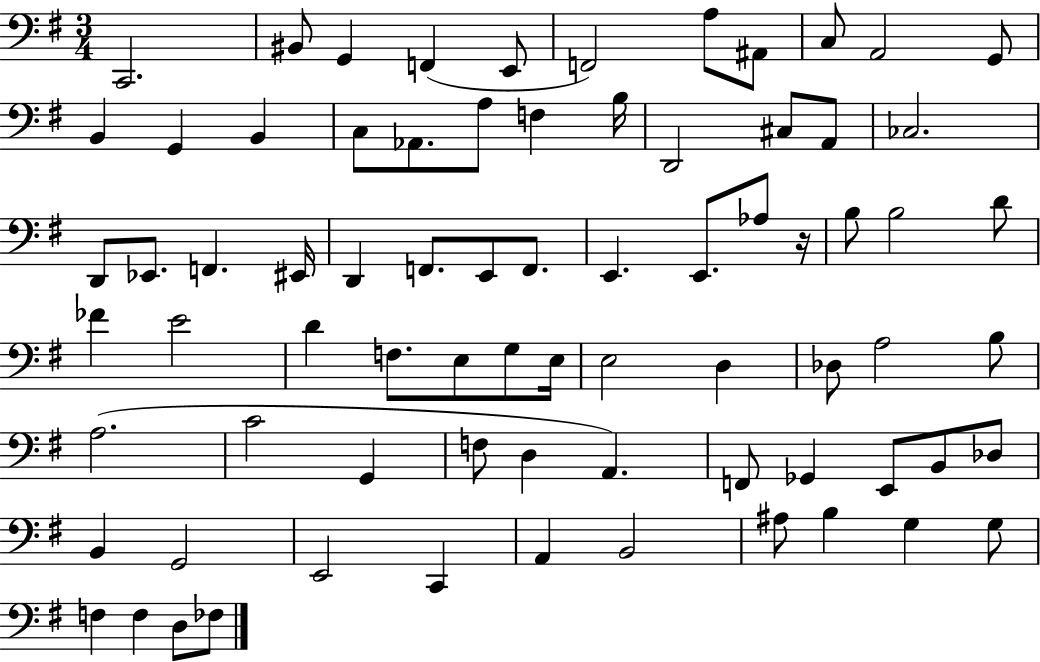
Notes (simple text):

C2/h. B#2/e G2/q F2/q E2/e F2/h A3/e A#2/e C3/e A2/h G2/e B2/q G2/q B2/q C3/e Ab2/e. A3/e F3/q B3/s D2/h C#3/e A2/e Cb3/h. D2/e Eb2/e. F2/q. E#2/s D2/q F2/e. E2/e F2/e. E2/q. E2/e. Ab3/e R/s B3/e B3/h D4/e Fb4/q E4/h D4/q F3/e. E3/e G3/e E3/s E3/h D3/q Db3/e A3/h B3/e A3/h. C4/h G2/q F3/e D3/q A2/q. F2/e Gb2/q E2/e B2/e Db3/e B2/q G2/h E2/h C2/q A2/q B2/h A#3/e B3/q G3/q G3/e F3/q F3/q D3/e Fb3/e